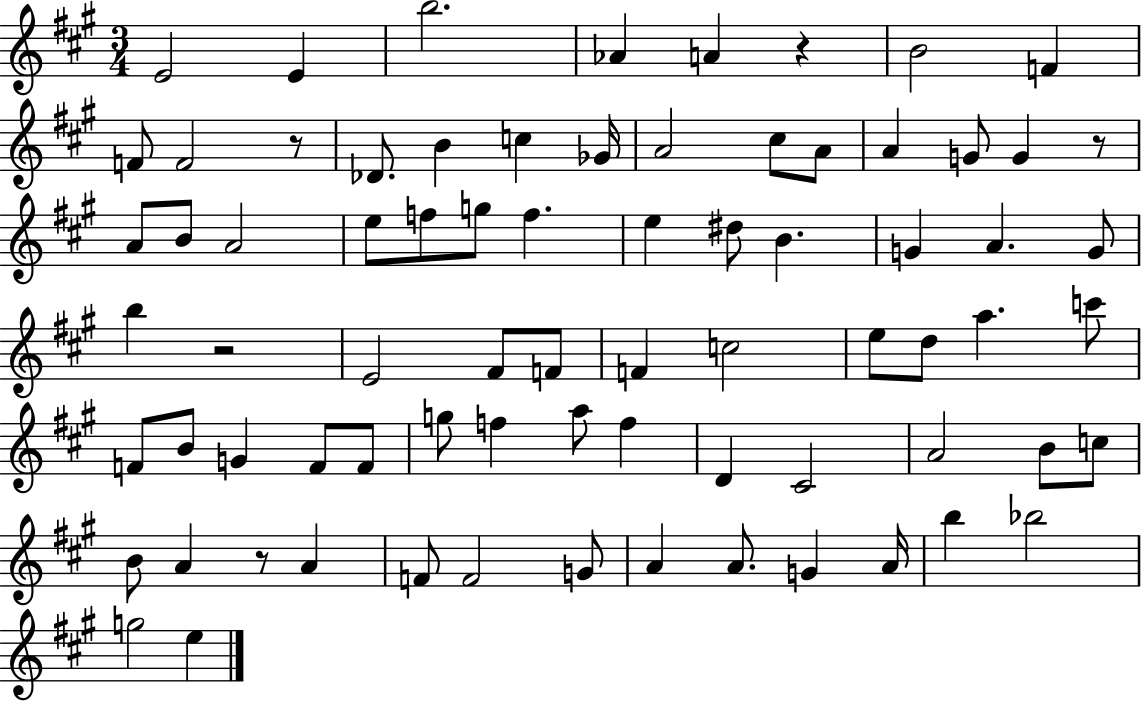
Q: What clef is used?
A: treble